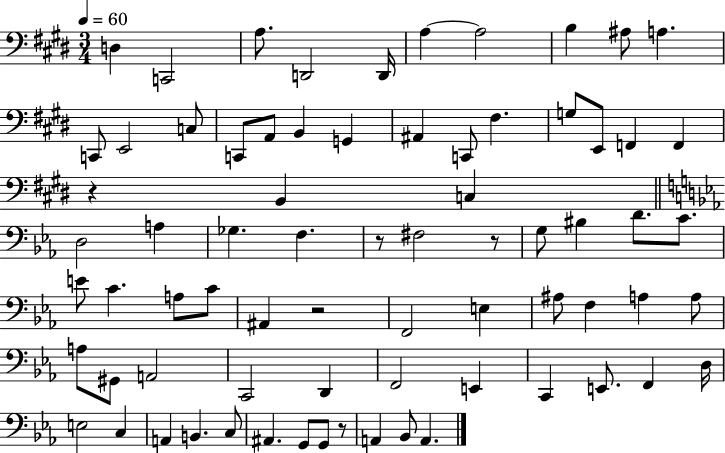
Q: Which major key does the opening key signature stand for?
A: E major